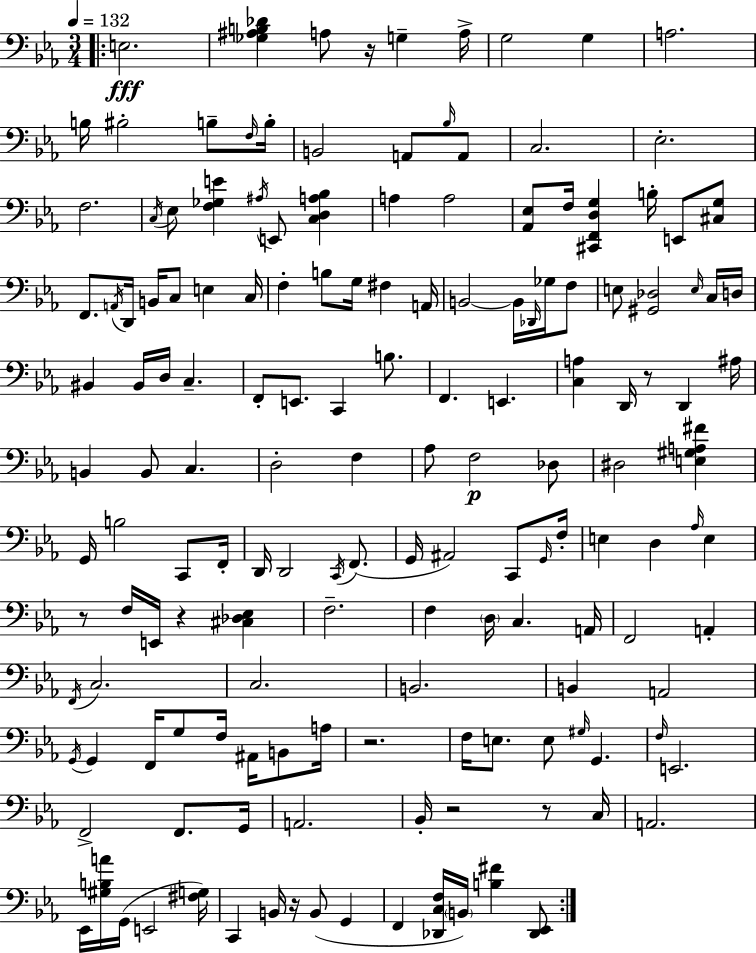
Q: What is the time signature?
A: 3/4